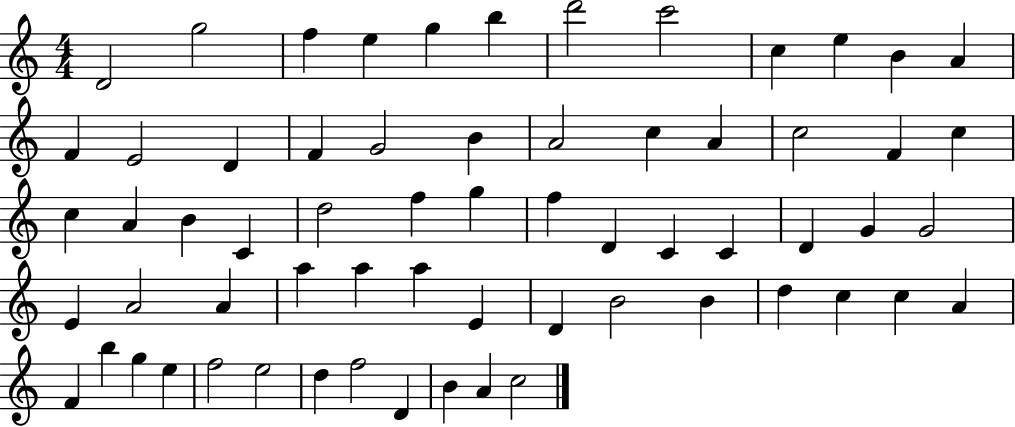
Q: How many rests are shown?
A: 0